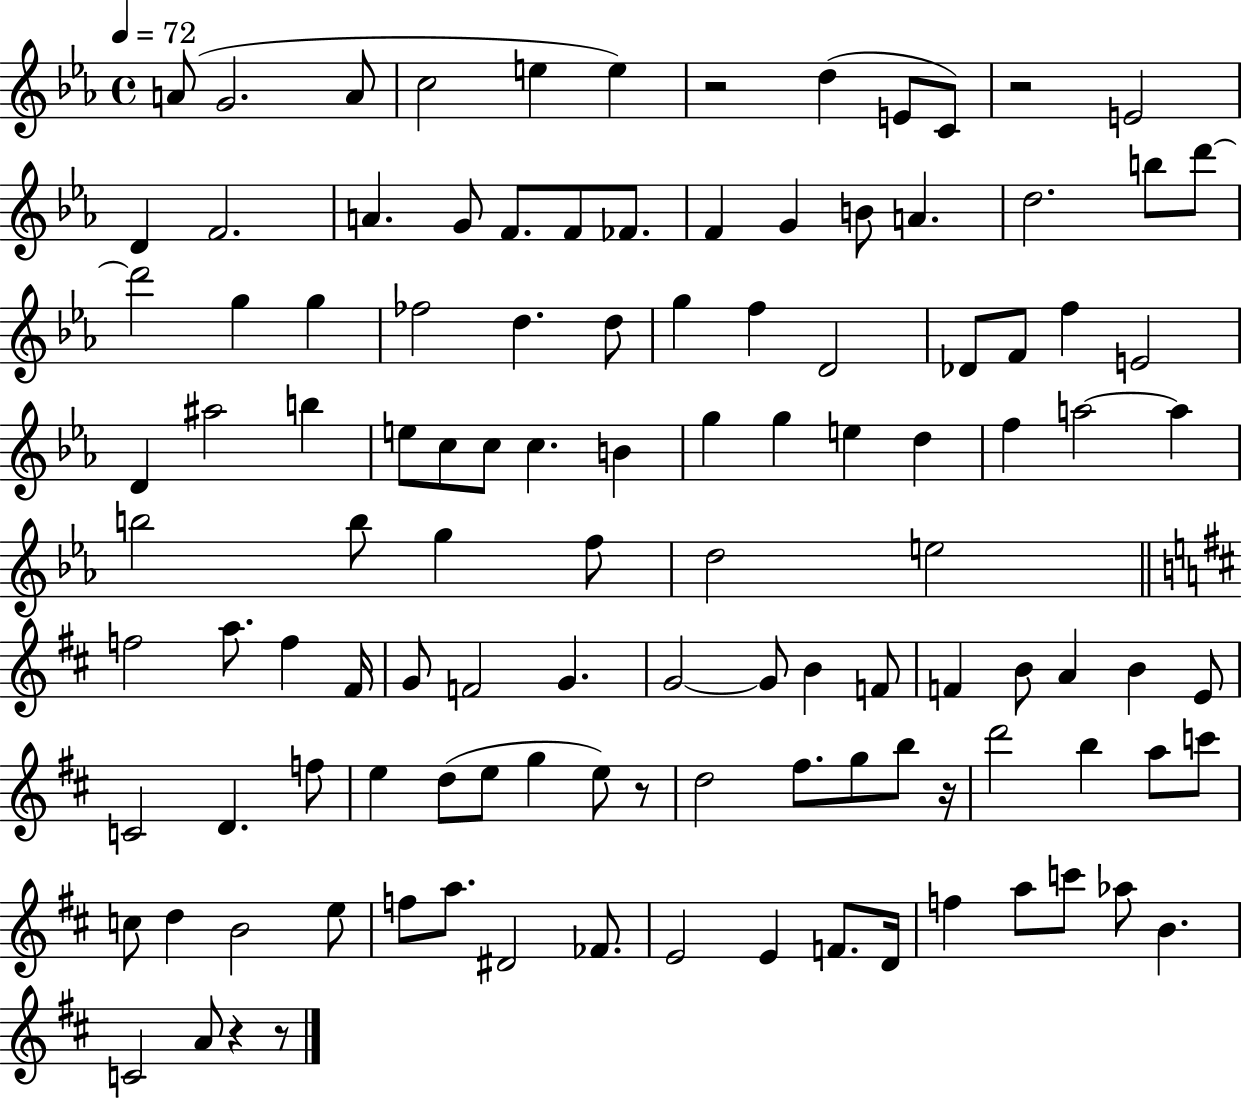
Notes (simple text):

A4/e G4/h. A4/e C5/h E5/q E5/q R/h D5/q E4/e C4/e R/h E4/h D4/q F4/h. A4/q. G4/e F4/e. F4/e Fb4/e. F4/q G4/q B4/e A4/q. D5/h. B5/e D6/e D6/h G5/q G5/q Fb5/h D5/q. D5/e G5/q F5/q D4/h Db4/e F4/e F5/q E4/h D4/q A#5/h B5/q E5/e C5/e C5/e C5/q. B4/q G5/q G5/q E5/q D5/q F5/q A5/h A5/q B5/h B5/e G5/q F5/e D5/h E5/h F5/h A5/e. F5/q F#4/s G4/e F4/h G4/q. G4/h G4/e B4/q F4/e F4/q B4/e A4/q B4/q E4/e C4/h D4/q. F5/e E5/q D5/e E5/e G5/q E5/e R/e D5/h F#5/e. G5/e B5/e R/s D6/h B5/q A5/e C6/e C5/e D5/q B4/h E5/e F5/e A5/e. D#4/h Fb4/e. E4/h E4/q F4/e. D4/s F5/q A5/e C6/e Ab5/e B4/q. C4/h A4/e R/q R/e